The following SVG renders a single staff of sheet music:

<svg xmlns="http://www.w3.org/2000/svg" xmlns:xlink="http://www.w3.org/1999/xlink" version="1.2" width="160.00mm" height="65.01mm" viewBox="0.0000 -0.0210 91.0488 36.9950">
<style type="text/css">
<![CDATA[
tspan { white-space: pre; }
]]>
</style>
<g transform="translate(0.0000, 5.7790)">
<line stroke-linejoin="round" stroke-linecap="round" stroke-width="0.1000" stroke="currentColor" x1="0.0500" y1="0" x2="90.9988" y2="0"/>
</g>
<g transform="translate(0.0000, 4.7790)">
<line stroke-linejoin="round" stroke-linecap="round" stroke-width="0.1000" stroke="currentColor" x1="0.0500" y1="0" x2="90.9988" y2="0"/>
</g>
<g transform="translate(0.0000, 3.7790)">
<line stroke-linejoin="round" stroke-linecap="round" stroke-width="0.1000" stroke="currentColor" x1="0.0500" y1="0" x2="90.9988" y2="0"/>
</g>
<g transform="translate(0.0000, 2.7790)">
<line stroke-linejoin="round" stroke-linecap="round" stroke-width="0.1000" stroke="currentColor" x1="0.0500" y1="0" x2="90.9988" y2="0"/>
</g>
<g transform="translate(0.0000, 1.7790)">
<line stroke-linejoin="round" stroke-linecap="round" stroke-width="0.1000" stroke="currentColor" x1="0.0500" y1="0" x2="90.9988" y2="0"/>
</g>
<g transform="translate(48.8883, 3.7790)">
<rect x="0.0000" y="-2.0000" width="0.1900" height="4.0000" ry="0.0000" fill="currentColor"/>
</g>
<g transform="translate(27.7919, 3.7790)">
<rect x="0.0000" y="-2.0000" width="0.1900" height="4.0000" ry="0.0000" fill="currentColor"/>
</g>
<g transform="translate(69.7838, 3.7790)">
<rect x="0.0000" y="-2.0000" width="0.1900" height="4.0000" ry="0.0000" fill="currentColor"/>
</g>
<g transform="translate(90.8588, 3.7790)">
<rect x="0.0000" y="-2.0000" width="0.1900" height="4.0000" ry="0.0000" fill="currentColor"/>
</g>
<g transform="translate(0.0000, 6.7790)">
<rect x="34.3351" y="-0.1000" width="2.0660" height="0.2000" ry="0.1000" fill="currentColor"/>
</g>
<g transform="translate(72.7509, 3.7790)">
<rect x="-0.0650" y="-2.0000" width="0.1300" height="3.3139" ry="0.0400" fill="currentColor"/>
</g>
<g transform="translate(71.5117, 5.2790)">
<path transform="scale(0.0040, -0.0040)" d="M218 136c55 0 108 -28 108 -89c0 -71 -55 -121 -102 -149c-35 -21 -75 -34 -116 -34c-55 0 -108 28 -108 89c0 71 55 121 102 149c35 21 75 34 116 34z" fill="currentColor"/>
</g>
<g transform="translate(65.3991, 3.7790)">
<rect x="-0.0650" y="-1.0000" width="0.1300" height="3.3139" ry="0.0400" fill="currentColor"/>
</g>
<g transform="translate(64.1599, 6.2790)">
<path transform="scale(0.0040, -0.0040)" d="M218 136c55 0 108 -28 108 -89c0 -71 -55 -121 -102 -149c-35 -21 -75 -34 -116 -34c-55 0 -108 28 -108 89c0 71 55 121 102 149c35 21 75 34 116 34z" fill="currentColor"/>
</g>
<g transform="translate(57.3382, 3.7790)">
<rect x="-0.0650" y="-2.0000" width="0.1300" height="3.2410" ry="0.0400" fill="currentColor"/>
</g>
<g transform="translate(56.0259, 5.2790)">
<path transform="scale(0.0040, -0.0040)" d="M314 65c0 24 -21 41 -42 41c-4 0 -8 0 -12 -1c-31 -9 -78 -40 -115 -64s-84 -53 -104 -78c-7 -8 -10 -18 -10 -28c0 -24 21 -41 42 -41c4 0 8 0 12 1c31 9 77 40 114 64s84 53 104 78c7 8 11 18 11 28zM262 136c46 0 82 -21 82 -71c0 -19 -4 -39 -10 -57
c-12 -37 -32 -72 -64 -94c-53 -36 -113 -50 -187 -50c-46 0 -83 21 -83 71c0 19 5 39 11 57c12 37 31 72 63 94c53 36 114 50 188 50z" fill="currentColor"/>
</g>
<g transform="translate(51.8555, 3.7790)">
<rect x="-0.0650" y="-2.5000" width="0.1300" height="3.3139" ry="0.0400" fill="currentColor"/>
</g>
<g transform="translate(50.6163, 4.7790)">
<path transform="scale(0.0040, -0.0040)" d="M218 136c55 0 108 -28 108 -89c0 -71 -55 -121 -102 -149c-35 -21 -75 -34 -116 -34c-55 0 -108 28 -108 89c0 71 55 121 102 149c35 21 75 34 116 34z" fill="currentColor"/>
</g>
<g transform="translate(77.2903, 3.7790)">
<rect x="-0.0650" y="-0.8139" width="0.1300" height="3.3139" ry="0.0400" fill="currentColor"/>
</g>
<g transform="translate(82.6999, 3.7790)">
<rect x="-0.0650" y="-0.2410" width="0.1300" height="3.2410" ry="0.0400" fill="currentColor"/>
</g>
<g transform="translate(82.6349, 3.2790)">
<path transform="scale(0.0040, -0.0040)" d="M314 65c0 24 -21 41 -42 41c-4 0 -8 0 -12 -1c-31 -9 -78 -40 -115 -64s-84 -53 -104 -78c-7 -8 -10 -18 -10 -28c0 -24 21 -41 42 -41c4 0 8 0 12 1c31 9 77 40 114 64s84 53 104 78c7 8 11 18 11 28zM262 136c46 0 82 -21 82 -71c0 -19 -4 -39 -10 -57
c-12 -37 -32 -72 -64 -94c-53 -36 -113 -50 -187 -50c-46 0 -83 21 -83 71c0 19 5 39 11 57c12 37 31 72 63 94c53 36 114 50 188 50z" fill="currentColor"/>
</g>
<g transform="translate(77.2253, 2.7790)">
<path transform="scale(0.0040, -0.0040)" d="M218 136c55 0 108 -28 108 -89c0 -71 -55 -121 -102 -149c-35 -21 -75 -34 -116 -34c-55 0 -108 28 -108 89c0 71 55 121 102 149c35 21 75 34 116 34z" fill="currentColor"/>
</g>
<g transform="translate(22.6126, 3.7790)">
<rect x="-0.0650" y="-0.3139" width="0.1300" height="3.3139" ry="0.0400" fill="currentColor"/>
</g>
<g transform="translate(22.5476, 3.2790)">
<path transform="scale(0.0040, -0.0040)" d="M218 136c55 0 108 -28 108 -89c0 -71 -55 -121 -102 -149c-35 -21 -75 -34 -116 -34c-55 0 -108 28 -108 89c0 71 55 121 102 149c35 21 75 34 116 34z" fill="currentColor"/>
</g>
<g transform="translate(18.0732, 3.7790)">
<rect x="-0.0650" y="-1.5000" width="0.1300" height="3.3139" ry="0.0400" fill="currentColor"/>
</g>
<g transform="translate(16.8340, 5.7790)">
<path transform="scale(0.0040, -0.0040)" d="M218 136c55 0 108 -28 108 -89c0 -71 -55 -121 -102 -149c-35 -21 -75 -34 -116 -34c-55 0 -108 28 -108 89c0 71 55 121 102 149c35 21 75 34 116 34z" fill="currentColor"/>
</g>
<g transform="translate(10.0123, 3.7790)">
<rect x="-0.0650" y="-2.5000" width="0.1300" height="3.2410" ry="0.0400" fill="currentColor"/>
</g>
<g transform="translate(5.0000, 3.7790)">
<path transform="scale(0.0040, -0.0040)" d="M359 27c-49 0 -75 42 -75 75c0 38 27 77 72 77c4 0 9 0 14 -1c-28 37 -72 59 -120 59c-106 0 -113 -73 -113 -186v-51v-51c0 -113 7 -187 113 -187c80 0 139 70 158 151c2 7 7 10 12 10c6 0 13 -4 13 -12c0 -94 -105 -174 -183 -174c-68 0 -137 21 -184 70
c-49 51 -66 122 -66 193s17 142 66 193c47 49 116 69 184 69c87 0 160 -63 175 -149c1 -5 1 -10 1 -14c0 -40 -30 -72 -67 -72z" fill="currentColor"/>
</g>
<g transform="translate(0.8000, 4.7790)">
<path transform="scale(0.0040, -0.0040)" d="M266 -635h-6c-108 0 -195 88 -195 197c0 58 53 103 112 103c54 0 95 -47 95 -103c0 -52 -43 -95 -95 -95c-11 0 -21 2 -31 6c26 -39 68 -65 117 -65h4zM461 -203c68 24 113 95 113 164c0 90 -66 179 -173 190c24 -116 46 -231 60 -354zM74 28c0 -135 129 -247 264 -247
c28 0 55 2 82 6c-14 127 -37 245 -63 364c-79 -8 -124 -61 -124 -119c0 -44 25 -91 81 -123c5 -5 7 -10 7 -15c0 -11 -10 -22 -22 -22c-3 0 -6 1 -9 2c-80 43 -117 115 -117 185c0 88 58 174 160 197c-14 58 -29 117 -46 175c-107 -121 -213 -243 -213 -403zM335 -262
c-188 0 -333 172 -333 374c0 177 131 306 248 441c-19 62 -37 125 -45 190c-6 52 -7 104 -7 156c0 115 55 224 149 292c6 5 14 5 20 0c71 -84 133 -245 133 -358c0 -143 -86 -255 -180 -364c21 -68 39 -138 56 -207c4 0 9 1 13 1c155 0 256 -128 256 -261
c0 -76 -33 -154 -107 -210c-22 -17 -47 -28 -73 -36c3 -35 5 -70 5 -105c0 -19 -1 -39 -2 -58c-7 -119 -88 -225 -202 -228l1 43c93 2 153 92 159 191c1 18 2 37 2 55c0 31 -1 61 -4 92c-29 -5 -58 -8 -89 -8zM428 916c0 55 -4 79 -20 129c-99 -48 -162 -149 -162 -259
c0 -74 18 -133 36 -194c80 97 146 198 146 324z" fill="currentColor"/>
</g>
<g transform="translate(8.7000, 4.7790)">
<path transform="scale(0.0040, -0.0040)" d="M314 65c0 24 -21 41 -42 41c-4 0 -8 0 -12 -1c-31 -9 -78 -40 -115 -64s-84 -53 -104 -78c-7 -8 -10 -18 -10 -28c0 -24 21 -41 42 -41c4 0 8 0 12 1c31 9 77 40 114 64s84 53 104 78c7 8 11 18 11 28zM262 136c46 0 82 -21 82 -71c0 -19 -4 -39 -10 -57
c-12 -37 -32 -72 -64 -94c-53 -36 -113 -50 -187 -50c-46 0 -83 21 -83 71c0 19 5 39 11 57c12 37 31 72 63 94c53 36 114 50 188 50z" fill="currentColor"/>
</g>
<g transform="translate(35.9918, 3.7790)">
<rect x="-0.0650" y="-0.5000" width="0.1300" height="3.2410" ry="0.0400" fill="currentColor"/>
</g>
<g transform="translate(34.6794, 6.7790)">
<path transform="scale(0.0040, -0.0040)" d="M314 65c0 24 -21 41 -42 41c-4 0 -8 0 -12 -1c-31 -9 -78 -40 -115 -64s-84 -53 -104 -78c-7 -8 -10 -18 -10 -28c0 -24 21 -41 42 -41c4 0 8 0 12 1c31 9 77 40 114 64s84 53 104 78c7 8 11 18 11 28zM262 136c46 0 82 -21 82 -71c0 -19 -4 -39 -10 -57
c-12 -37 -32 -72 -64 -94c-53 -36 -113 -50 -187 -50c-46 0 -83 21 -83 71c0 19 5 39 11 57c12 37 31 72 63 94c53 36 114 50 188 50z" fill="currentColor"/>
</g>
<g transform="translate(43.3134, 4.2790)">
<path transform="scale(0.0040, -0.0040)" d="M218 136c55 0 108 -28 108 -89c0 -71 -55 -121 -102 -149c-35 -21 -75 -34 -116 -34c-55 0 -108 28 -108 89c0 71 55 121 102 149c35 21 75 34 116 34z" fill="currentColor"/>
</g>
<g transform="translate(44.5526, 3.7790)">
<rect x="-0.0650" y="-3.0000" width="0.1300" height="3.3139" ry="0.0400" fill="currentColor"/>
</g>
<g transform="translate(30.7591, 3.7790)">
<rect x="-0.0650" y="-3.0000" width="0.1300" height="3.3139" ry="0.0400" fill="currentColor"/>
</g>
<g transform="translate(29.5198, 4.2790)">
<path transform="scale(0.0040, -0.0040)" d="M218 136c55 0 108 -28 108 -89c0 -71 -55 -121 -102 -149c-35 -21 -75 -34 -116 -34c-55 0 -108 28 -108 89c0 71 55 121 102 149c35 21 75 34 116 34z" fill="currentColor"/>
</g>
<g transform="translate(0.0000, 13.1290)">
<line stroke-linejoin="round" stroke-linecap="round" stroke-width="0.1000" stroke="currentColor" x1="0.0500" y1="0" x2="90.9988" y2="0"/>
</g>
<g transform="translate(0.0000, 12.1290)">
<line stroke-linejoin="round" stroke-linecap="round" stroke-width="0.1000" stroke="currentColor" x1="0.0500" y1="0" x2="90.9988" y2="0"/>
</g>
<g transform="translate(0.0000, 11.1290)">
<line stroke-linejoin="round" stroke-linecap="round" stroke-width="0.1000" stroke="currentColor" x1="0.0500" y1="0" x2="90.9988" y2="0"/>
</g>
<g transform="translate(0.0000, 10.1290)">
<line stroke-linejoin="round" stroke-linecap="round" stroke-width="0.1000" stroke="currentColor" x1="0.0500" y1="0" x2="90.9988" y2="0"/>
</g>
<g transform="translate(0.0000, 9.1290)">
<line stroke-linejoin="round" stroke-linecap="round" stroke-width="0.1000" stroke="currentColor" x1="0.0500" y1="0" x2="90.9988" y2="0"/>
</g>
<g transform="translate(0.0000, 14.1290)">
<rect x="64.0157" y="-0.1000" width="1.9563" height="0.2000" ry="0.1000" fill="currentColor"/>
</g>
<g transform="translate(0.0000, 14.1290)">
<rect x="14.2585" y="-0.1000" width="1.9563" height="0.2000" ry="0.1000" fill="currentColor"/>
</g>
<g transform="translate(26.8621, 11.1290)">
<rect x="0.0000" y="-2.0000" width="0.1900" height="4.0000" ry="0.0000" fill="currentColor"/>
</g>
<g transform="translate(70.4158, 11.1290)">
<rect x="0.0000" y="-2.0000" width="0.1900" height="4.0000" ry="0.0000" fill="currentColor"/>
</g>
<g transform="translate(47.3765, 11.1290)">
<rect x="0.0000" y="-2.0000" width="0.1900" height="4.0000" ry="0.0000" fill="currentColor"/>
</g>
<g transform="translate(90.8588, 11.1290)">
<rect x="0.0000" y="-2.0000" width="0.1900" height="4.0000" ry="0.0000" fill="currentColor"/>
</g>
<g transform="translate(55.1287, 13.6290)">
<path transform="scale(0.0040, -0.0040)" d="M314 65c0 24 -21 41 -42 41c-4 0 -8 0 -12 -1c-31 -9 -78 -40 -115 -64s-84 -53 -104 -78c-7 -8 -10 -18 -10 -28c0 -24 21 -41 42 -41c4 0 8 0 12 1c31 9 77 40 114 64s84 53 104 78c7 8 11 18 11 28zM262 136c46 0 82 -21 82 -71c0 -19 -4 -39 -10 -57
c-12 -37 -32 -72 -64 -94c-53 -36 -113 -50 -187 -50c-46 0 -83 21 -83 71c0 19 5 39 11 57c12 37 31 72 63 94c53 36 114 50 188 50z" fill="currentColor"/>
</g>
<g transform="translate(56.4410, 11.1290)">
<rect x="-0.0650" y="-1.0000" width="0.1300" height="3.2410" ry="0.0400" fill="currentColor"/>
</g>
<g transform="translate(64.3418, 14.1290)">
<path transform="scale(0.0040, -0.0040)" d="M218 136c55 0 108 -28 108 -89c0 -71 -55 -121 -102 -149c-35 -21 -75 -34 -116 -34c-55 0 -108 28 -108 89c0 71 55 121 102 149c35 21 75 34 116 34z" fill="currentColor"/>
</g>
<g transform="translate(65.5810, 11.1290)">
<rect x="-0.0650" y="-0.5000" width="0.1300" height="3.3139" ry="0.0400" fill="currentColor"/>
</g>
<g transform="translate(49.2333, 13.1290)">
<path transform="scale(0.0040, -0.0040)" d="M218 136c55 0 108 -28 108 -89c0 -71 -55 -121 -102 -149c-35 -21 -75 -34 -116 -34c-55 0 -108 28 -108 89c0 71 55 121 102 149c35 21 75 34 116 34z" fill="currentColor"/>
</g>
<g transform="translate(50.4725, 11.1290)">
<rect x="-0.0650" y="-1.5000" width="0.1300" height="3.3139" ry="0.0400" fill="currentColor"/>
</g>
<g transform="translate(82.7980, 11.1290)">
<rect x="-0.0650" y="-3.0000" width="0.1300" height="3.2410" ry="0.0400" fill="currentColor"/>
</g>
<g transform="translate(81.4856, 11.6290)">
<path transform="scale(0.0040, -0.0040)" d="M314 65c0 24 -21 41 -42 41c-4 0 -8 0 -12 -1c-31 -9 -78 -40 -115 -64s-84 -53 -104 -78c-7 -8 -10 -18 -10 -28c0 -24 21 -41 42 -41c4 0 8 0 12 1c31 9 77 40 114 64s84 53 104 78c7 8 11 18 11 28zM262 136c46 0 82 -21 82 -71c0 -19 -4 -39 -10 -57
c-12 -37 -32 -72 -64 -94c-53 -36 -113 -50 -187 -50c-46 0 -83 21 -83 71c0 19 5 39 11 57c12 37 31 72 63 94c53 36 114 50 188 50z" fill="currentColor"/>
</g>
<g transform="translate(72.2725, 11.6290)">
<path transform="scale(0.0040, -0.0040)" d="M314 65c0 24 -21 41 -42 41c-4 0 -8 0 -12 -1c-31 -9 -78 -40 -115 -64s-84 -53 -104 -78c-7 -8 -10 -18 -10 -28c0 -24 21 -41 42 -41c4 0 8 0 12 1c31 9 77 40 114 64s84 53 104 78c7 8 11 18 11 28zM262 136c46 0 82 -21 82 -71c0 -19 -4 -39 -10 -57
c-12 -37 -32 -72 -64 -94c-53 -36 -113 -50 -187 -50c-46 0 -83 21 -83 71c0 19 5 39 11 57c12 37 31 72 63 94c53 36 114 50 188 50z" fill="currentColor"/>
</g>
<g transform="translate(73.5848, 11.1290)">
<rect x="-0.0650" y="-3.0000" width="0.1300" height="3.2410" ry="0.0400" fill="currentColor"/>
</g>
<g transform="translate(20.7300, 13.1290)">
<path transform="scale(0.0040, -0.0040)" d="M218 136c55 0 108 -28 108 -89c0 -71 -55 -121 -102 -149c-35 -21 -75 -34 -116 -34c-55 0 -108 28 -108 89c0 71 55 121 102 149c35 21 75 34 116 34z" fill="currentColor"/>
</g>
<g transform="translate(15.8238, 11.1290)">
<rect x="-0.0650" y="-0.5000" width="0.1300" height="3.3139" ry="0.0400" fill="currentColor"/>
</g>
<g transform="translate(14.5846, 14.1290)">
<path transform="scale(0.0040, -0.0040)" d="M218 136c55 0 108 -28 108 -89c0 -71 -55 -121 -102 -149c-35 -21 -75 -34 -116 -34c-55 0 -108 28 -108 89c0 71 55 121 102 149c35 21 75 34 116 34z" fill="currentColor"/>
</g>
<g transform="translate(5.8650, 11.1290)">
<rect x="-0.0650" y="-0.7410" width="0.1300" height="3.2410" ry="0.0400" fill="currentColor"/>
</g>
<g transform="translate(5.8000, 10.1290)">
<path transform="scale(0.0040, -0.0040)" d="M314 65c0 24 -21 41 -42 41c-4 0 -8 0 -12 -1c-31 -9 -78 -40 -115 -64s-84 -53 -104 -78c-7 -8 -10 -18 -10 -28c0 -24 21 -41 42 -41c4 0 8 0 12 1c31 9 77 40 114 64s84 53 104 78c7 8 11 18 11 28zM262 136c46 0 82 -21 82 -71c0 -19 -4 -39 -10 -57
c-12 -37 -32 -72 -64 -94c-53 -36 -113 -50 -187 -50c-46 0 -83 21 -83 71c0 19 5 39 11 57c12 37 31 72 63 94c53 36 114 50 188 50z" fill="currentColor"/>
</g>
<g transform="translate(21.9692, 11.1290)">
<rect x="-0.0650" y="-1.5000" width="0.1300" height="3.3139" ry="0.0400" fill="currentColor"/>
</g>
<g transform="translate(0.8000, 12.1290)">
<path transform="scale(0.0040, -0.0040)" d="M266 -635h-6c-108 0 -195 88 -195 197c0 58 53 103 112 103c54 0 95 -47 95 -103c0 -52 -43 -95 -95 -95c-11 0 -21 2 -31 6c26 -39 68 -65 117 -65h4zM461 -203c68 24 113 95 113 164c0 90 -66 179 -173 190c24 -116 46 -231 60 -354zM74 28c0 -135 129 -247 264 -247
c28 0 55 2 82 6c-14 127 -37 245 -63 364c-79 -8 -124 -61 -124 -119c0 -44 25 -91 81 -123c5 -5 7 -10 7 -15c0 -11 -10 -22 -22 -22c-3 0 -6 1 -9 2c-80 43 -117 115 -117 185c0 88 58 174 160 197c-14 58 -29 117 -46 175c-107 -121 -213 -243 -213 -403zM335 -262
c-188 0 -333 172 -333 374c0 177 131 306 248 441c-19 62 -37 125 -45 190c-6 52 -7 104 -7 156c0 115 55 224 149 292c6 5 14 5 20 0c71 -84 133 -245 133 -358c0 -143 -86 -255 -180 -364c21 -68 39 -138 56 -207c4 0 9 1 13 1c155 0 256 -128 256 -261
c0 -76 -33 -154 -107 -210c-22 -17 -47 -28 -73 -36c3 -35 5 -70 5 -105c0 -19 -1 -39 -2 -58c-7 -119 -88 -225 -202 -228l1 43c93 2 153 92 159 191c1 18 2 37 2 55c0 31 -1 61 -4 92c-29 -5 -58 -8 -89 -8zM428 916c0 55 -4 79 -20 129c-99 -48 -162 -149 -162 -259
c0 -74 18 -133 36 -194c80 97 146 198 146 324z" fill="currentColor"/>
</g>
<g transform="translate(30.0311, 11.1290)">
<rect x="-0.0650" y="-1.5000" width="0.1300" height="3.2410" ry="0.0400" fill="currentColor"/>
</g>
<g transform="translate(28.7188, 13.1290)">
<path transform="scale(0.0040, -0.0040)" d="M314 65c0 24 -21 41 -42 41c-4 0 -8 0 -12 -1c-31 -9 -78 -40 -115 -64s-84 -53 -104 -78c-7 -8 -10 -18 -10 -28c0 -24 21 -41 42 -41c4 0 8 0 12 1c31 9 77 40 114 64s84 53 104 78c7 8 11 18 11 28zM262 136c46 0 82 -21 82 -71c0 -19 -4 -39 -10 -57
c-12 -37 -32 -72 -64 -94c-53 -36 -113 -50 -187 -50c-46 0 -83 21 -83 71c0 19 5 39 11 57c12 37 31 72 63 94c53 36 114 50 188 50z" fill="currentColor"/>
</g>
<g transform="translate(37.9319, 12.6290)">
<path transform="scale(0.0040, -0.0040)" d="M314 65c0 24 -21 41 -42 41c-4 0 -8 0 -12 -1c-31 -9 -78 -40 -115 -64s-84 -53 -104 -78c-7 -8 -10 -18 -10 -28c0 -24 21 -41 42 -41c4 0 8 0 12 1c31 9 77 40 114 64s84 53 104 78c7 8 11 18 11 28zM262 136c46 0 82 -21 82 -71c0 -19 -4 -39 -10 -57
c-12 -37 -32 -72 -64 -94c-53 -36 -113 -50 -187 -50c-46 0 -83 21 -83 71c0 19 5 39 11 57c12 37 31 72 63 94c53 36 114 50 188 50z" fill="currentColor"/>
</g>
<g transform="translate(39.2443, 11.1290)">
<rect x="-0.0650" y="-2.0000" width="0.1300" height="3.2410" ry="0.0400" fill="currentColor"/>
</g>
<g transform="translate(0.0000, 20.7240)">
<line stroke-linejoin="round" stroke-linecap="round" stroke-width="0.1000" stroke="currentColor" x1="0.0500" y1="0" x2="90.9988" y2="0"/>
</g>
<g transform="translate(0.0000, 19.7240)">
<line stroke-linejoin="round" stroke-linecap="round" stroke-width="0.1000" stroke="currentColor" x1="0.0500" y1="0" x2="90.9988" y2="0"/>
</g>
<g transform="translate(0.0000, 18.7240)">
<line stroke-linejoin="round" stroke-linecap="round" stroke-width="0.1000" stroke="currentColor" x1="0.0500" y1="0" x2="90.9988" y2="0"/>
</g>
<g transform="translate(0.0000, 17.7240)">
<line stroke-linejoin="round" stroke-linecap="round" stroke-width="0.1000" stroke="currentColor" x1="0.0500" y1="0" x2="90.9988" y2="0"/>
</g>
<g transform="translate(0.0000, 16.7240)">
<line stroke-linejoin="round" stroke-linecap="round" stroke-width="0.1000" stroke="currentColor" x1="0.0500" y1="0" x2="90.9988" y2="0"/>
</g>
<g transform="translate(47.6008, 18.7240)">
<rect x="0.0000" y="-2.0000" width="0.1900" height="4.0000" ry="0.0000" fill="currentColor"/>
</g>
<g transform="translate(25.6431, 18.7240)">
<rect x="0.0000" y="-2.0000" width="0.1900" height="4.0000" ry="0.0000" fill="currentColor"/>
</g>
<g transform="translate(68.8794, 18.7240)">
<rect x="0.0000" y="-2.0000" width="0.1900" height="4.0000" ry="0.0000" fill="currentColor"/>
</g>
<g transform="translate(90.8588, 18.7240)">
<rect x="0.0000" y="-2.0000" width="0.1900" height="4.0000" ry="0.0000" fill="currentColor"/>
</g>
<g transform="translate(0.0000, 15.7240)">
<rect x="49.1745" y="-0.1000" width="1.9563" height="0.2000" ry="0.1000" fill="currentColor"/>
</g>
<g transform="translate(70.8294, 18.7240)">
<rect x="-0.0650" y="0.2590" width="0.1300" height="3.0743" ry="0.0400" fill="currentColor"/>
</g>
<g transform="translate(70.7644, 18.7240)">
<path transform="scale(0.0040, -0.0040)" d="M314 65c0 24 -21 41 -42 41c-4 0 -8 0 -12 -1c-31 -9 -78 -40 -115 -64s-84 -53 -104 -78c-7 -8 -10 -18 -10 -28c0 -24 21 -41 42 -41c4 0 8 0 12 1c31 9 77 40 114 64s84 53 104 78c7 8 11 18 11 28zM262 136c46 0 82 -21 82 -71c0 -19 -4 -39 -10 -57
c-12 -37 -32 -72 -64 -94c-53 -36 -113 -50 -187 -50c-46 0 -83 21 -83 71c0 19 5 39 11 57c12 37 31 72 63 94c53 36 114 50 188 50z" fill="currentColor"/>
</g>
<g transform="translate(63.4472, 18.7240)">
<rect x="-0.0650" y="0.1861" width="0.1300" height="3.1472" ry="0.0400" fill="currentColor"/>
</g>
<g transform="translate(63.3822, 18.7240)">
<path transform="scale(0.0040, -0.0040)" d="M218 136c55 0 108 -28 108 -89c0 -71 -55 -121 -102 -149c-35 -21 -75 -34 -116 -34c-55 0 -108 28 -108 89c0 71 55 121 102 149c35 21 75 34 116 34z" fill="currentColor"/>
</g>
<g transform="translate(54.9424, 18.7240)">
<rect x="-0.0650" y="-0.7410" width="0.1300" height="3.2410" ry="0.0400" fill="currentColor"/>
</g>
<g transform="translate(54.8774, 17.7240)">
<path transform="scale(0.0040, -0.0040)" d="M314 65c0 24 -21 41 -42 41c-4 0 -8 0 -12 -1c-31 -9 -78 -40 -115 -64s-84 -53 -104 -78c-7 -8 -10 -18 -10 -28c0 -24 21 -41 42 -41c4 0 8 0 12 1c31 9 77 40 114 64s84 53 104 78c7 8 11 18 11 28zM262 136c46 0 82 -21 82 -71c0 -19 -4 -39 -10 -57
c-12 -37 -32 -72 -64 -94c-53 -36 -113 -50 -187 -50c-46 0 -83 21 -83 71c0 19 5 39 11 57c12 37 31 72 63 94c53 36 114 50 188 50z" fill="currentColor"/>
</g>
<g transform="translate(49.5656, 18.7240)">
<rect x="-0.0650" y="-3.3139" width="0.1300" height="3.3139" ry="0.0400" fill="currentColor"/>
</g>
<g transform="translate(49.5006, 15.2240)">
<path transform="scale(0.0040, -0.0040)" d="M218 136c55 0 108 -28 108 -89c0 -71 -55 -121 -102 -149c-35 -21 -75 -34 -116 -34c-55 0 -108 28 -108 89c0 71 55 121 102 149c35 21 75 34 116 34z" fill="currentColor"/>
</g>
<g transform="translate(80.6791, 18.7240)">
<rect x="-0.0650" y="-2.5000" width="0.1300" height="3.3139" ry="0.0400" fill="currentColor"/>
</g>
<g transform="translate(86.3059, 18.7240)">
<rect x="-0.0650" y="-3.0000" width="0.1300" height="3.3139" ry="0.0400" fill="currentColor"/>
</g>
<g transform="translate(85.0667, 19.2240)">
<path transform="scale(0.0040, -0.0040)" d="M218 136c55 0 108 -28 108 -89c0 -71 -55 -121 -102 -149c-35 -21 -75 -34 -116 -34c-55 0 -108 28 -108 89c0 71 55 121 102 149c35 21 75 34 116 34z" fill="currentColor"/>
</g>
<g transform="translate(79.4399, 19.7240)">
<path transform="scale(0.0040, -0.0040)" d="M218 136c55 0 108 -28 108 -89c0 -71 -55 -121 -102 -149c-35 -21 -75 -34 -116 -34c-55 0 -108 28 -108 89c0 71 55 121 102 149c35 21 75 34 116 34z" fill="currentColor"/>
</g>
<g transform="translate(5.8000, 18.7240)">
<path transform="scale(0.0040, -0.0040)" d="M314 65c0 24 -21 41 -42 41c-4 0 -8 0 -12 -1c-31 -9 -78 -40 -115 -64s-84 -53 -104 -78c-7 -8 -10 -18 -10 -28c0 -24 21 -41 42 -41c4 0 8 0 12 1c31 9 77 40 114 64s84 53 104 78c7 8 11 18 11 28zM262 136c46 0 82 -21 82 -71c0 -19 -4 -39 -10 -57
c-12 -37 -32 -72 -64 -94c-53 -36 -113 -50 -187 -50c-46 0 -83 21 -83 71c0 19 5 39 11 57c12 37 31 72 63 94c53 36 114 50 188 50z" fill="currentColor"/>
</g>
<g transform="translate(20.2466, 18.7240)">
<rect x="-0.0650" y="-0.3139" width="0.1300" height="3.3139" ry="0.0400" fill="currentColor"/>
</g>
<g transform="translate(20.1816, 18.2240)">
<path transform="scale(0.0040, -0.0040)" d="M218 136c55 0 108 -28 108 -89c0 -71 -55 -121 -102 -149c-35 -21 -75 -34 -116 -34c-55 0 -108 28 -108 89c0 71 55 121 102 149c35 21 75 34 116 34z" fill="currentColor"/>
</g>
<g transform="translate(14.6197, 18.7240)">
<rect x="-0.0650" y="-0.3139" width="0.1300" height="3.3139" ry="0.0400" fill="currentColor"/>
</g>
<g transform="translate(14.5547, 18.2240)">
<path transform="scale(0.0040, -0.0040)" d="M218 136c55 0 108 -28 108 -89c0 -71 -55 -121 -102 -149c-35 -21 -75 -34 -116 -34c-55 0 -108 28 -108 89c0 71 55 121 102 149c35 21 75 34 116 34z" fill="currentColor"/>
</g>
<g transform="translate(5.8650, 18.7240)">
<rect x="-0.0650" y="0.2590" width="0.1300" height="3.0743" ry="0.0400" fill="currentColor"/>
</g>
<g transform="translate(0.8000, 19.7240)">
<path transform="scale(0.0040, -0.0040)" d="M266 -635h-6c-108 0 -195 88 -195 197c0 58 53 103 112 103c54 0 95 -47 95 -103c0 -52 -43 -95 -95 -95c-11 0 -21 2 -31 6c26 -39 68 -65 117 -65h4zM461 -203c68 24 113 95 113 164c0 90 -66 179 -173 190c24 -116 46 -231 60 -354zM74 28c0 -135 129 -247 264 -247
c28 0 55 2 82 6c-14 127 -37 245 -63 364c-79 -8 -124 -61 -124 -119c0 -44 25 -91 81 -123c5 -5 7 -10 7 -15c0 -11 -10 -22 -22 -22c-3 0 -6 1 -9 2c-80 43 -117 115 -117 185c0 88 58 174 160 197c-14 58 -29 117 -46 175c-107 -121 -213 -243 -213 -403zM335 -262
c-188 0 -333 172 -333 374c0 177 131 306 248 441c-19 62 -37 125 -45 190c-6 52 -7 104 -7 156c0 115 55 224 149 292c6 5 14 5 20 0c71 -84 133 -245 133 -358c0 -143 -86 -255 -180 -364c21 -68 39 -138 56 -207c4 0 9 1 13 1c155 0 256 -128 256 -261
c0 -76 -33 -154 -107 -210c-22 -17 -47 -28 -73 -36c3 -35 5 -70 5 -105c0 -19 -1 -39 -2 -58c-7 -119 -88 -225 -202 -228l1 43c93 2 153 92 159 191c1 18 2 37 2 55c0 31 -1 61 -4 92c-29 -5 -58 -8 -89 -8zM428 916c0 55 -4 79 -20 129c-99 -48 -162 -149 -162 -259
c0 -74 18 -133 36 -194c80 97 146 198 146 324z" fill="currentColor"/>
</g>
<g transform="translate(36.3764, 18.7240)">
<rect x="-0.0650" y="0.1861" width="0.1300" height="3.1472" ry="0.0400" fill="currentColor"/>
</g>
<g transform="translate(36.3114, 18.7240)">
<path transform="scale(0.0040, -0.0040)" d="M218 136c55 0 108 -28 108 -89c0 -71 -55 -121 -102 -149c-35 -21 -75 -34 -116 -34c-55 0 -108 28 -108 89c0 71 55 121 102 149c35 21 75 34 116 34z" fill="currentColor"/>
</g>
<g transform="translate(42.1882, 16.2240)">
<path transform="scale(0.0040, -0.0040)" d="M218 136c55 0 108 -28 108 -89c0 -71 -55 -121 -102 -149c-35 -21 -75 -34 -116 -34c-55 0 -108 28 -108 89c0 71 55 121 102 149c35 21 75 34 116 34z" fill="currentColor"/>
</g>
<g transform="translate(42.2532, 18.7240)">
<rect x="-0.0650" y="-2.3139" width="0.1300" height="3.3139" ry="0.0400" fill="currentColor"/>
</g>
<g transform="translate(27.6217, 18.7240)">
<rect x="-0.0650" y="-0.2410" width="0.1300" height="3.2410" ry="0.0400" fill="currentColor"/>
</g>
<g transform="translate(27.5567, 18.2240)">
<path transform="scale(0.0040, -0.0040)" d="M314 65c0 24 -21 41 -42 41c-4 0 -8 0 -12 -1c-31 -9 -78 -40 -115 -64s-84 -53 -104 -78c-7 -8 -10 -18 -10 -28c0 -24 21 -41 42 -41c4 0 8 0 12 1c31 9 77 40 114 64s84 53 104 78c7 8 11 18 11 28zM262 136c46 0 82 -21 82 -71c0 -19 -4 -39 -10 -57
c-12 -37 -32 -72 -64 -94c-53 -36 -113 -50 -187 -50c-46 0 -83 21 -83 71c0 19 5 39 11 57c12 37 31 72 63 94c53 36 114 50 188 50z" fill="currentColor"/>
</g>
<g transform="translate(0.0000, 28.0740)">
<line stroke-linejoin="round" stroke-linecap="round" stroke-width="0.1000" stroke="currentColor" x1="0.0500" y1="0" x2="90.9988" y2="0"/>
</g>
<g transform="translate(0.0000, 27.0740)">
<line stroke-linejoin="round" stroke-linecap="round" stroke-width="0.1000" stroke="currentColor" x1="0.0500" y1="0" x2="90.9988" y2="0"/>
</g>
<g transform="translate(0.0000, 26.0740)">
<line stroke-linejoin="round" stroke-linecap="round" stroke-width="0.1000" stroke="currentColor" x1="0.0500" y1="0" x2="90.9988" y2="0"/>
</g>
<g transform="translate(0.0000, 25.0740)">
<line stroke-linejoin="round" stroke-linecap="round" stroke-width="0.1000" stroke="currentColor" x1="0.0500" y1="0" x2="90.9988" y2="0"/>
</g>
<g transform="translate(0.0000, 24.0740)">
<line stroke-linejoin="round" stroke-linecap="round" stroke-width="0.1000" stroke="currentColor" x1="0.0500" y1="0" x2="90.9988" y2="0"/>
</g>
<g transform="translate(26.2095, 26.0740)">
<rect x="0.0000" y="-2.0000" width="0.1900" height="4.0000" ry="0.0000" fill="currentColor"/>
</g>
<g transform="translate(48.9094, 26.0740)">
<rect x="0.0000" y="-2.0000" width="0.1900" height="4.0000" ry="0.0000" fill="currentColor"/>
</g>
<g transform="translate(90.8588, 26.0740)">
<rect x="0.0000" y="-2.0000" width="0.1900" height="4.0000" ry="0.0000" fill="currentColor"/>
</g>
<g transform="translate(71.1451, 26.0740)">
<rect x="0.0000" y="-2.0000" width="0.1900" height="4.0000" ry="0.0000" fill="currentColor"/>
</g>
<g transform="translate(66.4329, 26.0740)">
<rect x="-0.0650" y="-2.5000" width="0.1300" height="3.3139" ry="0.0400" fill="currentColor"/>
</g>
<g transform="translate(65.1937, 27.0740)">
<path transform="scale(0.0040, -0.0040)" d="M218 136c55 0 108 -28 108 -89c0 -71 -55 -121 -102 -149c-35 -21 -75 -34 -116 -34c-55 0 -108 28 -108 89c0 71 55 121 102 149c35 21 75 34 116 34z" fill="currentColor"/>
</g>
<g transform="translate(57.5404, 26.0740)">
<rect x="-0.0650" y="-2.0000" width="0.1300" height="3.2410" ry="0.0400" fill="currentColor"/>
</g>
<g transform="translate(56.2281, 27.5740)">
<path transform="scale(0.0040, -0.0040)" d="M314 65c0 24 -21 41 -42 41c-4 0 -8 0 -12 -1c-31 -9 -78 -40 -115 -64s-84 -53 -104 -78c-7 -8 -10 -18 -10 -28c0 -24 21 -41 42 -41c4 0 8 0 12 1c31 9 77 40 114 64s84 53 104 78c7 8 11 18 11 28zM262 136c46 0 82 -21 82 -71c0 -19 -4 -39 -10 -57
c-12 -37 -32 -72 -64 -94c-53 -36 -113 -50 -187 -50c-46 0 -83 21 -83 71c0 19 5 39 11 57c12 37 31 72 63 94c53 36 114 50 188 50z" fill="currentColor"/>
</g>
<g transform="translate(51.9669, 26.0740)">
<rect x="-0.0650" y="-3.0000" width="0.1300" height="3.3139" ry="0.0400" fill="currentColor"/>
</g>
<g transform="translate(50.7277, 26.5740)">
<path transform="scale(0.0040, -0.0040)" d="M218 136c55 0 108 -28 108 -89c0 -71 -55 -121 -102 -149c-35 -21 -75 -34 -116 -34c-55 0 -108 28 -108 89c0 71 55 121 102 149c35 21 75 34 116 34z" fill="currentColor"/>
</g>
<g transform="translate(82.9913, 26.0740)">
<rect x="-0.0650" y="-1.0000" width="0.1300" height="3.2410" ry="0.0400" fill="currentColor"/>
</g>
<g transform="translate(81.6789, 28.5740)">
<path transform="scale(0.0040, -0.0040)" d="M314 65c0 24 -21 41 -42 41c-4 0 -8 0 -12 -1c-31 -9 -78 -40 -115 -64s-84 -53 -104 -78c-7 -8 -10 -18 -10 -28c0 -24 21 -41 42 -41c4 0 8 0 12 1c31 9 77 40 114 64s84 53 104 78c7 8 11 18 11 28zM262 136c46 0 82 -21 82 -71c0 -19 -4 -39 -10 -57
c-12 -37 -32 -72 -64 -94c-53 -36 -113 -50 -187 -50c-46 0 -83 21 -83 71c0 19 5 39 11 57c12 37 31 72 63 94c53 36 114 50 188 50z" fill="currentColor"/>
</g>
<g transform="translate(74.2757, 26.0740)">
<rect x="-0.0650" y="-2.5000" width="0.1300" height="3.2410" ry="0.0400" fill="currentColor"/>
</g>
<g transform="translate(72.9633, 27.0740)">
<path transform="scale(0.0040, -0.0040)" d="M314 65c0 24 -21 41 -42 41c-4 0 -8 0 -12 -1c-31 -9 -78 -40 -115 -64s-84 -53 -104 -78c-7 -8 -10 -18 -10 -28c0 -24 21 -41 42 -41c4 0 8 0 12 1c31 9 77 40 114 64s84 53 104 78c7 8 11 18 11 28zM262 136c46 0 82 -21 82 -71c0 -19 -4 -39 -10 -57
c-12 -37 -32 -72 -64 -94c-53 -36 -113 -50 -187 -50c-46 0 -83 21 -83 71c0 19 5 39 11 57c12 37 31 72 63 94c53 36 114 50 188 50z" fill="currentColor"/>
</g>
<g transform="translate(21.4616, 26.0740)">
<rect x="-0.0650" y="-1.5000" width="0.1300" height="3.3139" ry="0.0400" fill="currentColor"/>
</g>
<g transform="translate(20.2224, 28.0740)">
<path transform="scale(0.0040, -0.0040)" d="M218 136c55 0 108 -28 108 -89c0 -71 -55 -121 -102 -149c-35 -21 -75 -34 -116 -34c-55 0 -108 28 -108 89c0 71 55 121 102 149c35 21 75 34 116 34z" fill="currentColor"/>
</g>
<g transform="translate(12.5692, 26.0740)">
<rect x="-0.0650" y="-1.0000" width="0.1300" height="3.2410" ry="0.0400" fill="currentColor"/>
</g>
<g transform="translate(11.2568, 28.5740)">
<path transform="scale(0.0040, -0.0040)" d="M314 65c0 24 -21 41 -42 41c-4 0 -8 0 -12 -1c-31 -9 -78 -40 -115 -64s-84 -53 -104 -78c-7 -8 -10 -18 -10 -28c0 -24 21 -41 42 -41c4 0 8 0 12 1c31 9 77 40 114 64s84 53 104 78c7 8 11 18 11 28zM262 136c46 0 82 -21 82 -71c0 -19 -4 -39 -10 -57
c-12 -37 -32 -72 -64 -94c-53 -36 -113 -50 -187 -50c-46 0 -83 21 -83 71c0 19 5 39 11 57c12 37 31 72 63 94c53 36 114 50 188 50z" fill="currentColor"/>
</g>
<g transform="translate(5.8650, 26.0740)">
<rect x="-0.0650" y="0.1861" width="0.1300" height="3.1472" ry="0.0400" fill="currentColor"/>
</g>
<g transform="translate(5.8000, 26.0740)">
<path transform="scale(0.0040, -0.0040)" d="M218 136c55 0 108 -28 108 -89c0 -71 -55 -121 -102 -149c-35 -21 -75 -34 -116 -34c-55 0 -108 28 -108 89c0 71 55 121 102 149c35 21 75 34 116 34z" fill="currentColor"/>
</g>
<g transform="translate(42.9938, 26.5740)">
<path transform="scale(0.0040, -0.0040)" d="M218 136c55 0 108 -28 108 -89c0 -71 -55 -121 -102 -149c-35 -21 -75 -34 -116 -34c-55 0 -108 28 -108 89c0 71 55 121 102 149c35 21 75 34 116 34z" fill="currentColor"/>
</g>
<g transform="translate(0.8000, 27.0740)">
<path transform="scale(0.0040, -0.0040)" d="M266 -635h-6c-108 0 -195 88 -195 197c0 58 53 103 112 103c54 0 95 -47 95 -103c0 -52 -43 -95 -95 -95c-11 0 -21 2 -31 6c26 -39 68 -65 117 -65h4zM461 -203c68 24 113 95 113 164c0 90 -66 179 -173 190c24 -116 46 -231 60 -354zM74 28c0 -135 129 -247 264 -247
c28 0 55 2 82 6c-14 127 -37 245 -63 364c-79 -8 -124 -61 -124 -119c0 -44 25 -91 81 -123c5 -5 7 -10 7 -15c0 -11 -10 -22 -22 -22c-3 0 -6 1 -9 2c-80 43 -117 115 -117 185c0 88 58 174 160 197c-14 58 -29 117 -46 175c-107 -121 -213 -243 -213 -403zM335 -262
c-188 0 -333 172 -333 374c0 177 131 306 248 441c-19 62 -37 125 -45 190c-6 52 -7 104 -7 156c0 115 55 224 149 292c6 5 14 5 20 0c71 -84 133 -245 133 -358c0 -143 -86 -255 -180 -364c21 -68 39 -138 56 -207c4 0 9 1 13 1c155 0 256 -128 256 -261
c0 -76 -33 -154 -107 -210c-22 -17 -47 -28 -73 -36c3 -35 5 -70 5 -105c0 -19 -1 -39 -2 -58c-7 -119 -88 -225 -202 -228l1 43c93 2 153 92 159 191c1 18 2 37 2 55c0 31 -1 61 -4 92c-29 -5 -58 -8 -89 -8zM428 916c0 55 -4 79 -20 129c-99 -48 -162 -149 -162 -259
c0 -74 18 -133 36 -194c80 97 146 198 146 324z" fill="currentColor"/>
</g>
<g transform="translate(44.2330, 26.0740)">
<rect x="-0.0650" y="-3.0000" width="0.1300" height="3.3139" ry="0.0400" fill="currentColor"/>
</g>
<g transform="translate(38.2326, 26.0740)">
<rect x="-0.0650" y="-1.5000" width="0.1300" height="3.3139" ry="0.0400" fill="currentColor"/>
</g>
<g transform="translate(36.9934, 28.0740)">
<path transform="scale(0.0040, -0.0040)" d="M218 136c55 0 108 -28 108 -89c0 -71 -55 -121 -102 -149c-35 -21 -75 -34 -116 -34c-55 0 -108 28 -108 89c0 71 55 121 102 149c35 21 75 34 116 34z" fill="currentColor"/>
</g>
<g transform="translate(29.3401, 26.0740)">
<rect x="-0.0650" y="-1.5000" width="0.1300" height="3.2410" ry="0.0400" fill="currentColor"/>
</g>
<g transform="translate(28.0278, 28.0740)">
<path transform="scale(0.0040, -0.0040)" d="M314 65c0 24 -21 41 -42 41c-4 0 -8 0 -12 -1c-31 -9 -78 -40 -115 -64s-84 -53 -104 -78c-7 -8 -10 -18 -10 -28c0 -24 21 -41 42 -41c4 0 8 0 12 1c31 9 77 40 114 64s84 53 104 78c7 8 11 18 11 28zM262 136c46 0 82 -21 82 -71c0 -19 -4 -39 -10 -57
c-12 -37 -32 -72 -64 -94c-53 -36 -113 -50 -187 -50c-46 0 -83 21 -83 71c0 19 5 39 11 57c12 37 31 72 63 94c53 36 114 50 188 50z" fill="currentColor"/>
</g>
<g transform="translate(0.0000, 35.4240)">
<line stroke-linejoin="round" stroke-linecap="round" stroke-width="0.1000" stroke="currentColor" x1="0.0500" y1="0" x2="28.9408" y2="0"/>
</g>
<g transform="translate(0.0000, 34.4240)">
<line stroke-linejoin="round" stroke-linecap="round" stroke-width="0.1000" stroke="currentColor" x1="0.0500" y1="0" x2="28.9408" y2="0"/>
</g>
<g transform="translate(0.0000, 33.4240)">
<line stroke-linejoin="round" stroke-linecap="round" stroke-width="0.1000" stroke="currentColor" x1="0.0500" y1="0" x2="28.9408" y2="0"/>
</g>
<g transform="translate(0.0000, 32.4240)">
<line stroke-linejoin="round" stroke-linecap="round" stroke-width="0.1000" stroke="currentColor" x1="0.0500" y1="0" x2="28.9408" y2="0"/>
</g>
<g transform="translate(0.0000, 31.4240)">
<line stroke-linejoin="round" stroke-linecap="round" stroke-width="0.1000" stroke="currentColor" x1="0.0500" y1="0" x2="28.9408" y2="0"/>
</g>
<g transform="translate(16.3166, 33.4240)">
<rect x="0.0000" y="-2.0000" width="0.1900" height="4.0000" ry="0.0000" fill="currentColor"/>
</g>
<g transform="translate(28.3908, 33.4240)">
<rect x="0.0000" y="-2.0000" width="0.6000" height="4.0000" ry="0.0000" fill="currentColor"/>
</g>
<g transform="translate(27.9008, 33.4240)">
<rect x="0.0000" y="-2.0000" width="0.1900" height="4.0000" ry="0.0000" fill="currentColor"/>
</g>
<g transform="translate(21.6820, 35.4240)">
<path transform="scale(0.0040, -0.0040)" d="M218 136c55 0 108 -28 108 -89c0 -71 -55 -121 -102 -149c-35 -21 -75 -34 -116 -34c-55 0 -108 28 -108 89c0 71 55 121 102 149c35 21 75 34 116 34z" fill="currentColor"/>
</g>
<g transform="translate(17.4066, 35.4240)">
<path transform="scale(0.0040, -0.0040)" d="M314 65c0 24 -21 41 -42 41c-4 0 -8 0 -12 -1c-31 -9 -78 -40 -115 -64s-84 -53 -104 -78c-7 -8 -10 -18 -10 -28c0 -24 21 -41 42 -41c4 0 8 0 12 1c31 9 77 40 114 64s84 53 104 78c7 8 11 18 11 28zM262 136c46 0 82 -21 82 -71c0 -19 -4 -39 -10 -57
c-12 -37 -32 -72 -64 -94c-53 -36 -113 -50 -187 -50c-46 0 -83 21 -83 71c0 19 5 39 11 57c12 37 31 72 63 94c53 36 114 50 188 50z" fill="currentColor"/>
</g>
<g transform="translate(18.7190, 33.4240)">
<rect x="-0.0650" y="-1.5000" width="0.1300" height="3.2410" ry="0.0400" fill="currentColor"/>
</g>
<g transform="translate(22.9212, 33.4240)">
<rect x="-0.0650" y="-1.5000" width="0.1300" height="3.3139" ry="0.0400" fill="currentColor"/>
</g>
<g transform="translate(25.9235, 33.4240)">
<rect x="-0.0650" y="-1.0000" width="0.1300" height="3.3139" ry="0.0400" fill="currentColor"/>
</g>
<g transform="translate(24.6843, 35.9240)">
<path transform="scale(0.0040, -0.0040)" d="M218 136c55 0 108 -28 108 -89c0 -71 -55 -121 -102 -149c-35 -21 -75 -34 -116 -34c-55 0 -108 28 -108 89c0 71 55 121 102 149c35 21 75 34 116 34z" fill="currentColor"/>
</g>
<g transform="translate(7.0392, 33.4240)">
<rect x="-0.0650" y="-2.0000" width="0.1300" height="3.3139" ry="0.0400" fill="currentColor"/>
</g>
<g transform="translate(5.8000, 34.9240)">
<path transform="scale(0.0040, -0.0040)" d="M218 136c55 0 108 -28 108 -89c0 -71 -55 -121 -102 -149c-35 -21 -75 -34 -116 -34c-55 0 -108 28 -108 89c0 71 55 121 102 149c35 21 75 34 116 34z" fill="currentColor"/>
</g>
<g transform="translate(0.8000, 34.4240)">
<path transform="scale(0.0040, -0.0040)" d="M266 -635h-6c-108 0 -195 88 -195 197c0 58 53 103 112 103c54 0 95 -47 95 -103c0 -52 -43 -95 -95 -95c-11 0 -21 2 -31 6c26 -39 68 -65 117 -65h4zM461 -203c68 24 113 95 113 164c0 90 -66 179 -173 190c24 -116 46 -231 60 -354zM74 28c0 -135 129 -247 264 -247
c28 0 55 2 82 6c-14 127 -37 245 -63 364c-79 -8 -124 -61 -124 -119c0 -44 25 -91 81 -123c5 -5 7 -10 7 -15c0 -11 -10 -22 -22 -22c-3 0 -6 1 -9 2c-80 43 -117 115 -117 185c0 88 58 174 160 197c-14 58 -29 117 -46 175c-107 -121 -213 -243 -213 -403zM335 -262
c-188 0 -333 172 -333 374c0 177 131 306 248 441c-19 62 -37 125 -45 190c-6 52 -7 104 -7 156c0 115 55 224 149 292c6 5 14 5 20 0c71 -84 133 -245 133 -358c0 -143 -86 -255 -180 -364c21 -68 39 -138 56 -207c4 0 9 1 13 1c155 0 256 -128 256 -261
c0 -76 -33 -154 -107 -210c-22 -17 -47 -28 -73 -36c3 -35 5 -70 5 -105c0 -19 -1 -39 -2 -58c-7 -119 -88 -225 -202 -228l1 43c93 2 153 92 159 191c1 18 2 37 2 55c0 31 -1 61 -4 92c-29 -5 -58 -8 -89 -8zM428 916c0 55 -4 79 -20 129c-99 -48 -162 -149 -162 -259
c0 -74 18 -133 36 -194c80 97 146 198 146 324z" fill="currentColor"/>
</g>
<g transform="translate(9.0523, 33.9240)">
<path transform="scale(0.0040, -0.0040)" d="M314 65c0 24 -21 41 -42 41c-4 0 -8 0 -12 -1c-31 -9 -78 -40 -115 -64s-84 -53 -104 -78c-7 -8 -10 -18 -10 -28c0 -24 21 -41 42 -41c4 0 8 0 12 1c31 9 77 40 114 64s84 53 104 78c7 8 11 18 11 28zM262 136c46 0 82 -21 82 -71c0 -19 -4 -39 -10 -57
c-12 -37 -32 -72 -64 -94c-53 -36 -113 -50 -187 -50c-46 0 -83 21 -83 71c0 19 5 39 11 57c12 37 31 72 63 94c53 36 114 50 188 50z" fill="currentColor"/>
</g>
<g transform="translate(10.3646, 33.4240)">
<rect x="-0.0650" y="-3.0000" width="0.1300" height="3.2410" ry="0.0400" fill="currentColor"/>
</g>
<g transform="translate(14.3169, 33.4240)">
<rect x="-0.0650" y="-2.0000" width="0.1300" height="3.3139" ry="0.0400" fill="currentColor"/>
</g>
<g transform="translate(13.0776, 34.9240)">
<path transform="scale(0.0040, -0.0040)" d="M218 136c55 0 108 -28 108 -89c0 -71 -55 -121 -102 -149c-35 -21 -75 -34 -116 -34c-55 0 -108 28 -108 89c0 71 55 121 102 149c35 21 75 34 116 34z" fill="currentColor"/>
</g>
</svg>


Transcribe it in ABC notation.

X:1
T:
M:C
L:1/8
K:C
G4 E2 c2 | A2 C4 A2 | G2 F4 D2 | F2 d2 c4 |
d4 C2 E2 | E4 F4 | E2 D4 C2 | A4 A4 |
B4 c2 c2 | c4 B2 g2 | b2 d4 B2 | B4 G2 A2 |
B2 D4 E2 | E4 E2 A2 | A2 F4 G2 | G4 D4 |
F2 A4 F2 | E4 E2 D2 |]